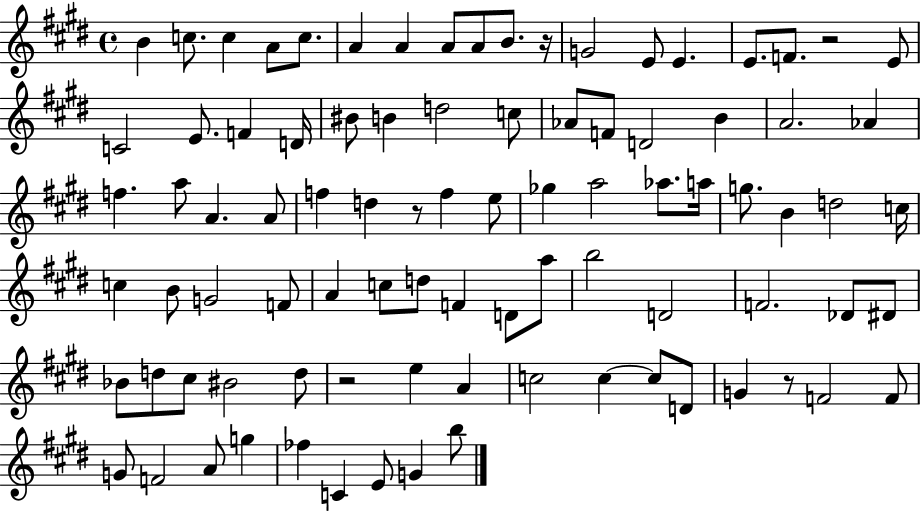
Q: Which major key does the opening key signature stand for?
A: E major